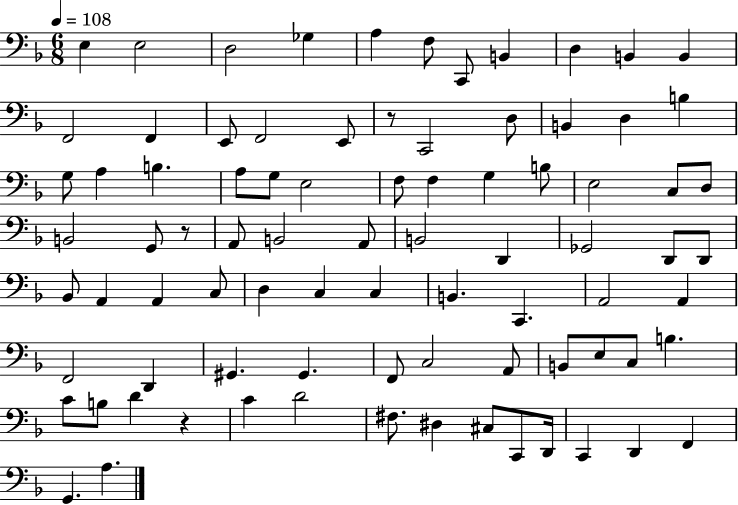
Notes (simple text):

E3/q E3/h D3/h Gb3/q A3/q F3/e C2/e B2/q D3/q B2/q B2/q F2/h F2/q E2/e F2/h E2/e R/e C2/h D3/e B2/q D3/q B3/q G3/e A3/q B3/q. A3/e G3/e E3/h F3/e F3/q G3/q B3/e E3/h C3/e D3/e B2/h G2/e R/e A2/e B2/h A2/e B2/h D2/q Gb2/h D2/e D2/e Bb2/e A2/q A2/q C3/e D3/q C3/q C3/q B2/q. C2/q. A2/h A2/q F2/h D2/q G#2/q. G#2/q. F2/e C3/h A2/e B2/e E3/e C3/e B3/q. C4/e B3/e D4/q R/q C4/q D4/h F#3/e. D#3/q C#3/e C2/e D2/s C2/q D2/q F2/q G2/q. A3/q.